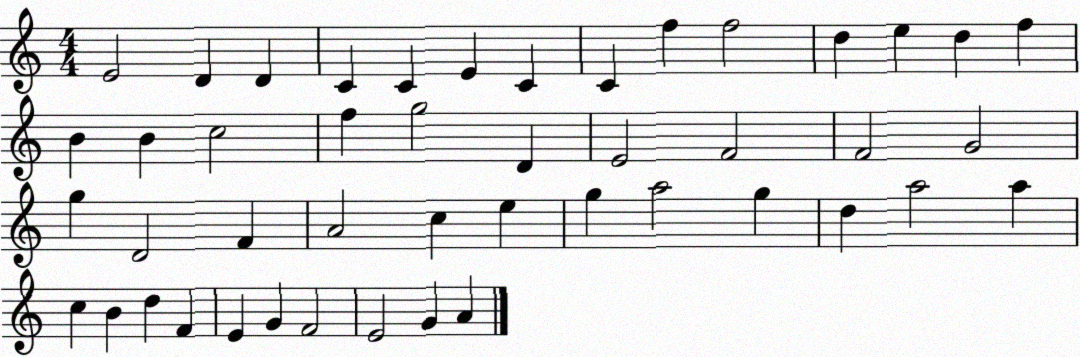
X:1
T:
M:4/4
L:1/8
K:C
E4 D2 D2 | C2 C2 E2 C2 | C2 f2 f4 | d2 e2 d2 f2 |
B2 B2 c4 | f2 g4 D2 | E4 F4 | F4 G4 |
g2 D4 F2 | A4 c2 e2 | g2 a4 g2 | d2 a4 a2 |
c2 B2 d2 F2 | E2 G2 F4 | E4 G2 A2 |]